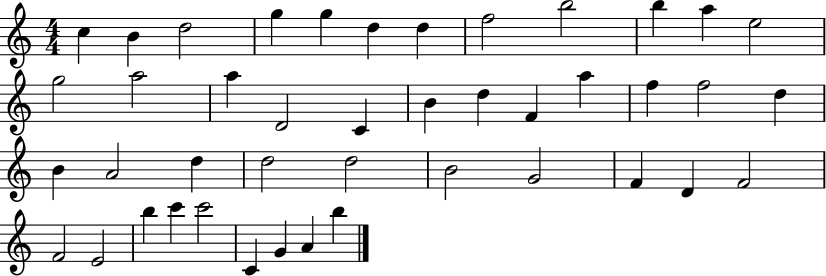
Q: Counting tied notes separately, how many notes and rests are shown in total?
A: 43